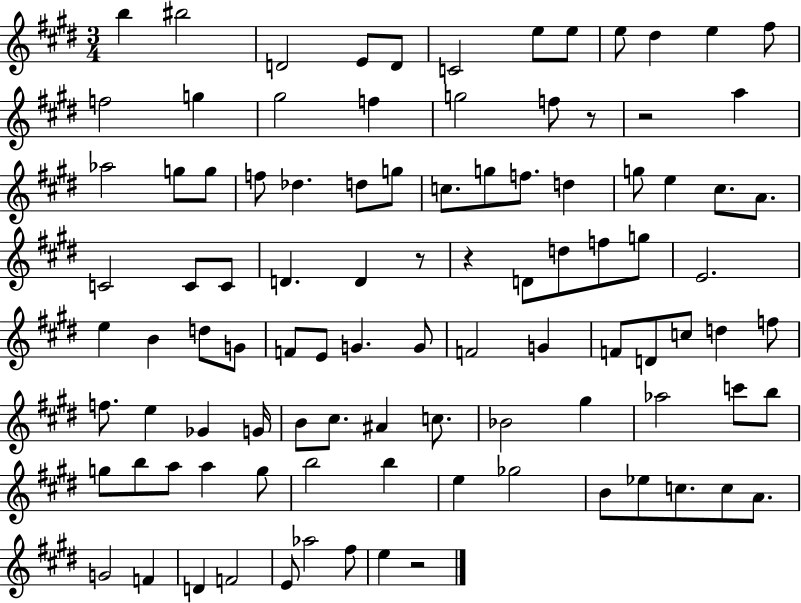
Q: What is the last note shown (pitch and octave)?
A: E5